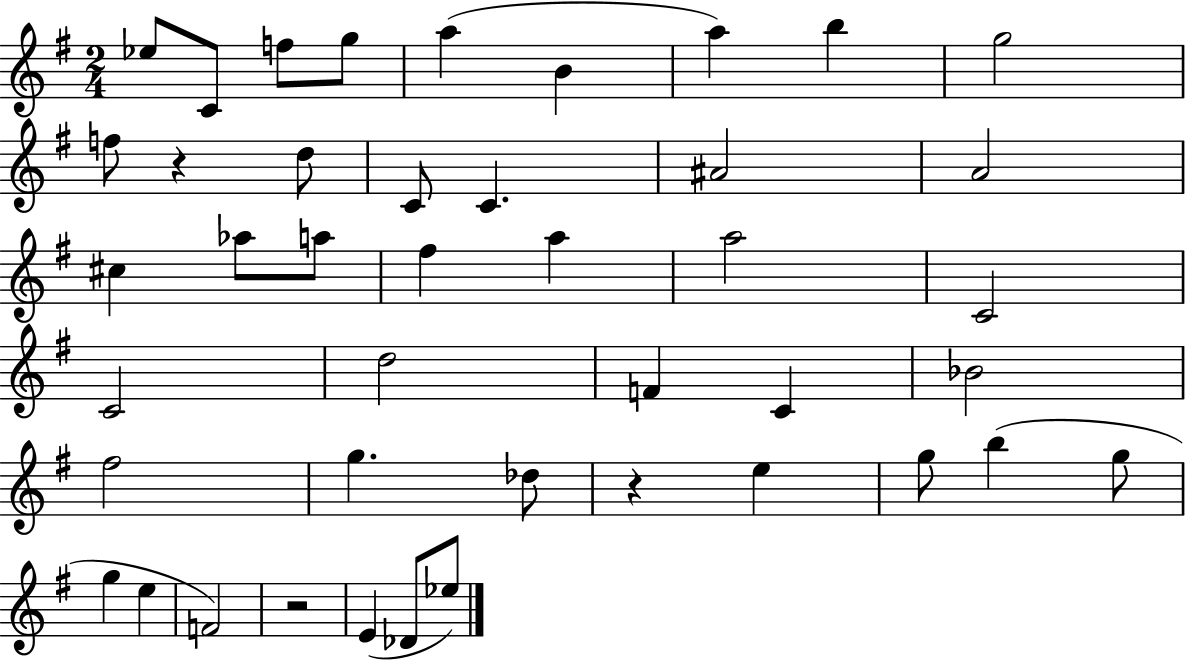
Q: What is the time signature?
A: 2/4